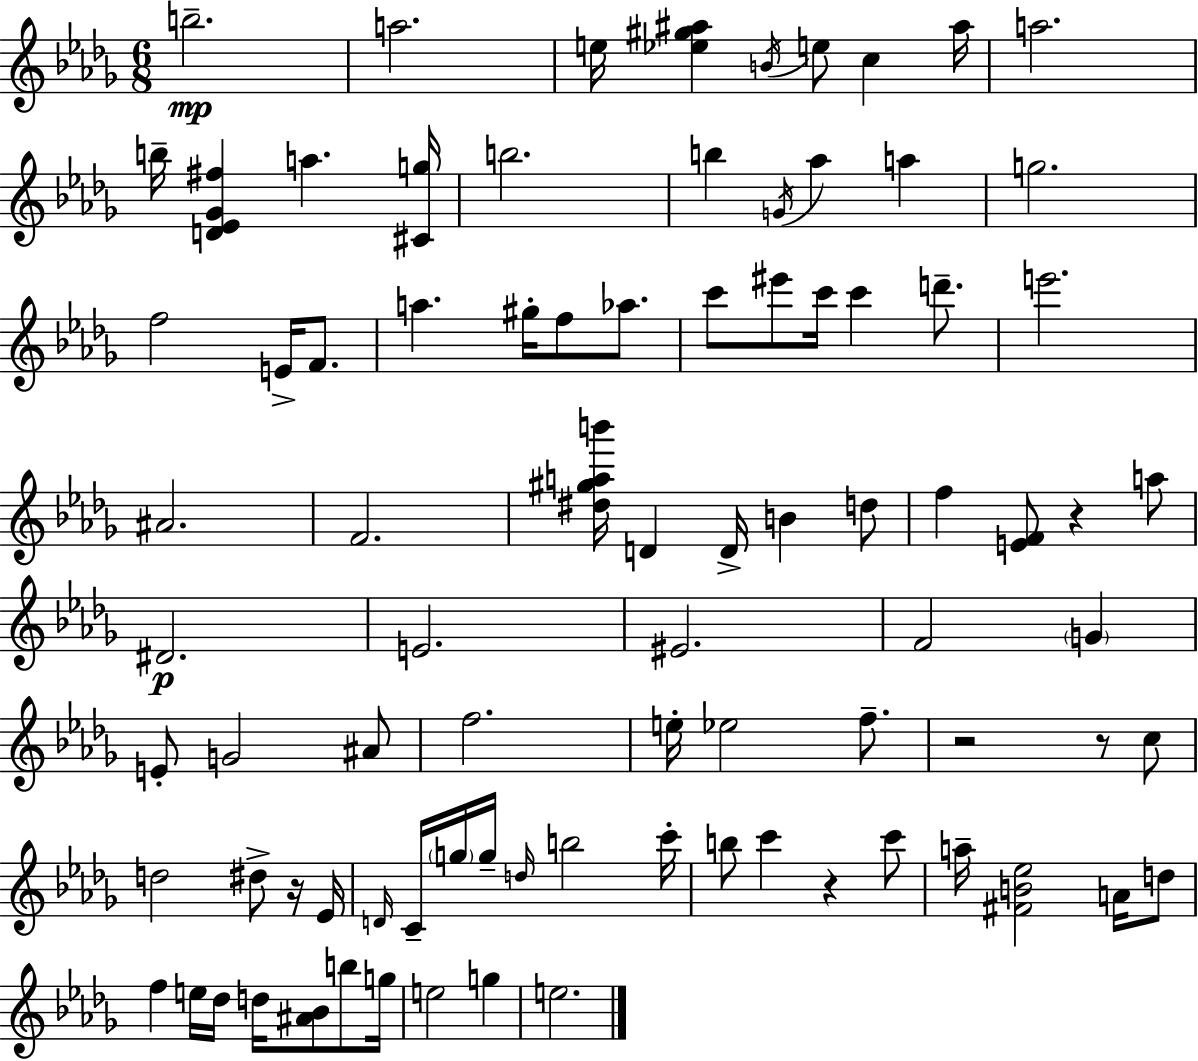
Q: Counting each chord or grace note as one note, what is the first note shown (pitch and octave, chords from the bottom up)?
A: B5